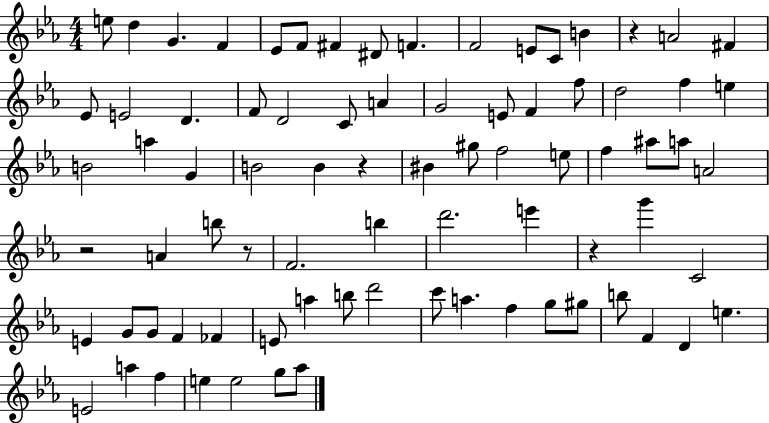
{
  \clef treble
  \numericTimeSignature
  \time 4/4
  \key ees \major
  e''8 d''4 g'4. f'4 | ees'8 f'8 fis'4 dis'8 f'4. | f'2 e'8 c'8 b'4 | r4 a'2 fis'4 | \break ees'8 e'2 d'4. | f'8 d'2 c'8 a'4 | g'2 e'8 f'4 f''8 | d''2 f''4 e''4 | \break b'2 a''4 g'4 | b'2 b'4 r4 | bis'4 gis''8 f''2 e''8 | f''4 ais''8 a''8 a'2 | \break r2 a'4 b''8 r8 | f'2. b''4 | d'''2. e'''4 | r4 g'''4 c'2 | \break e'4 g'8 g'8 f'4 fes'4 | e'8 a''4 b''8 d'''2 | c'''8 a''4. f''4 g''8 gis''8 | b''8 f'4 d'4 e''4. | \break e'2 a''4 f''4 | e''4 e''2 g''8 aes''8 | \bar "|."
}